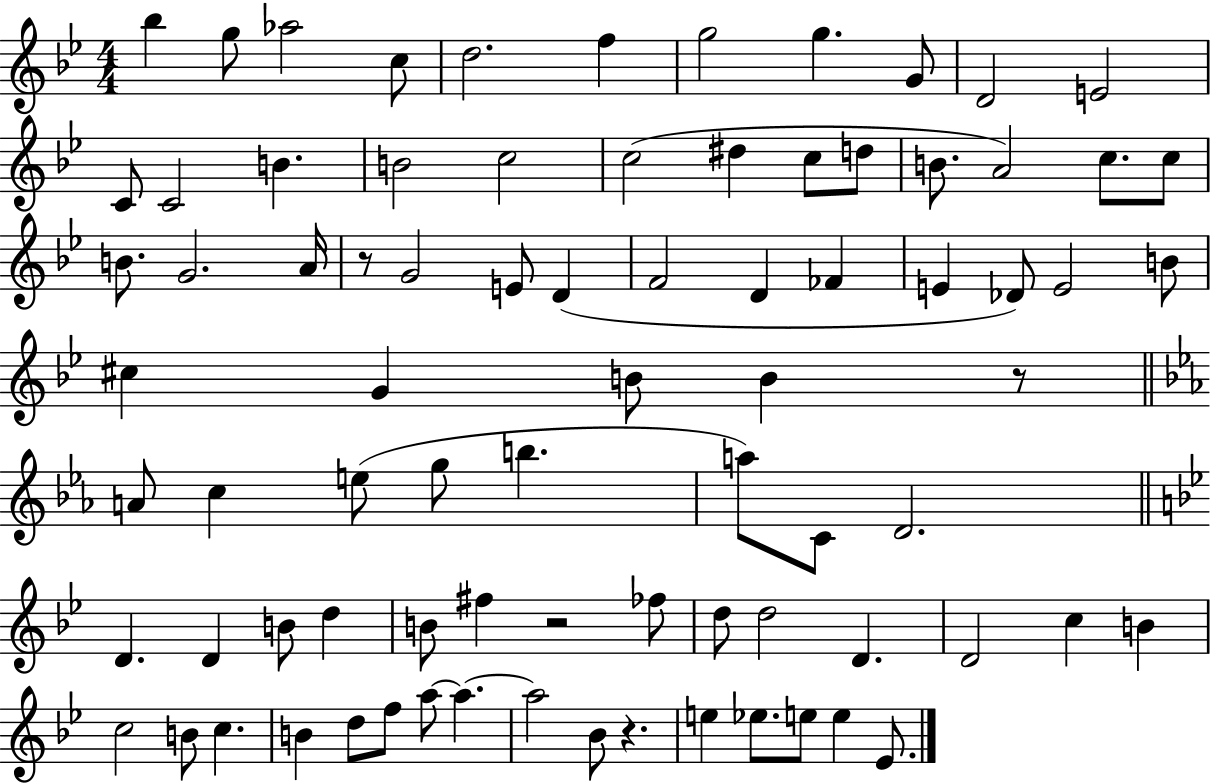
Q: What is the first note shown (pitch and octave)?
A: Bb5